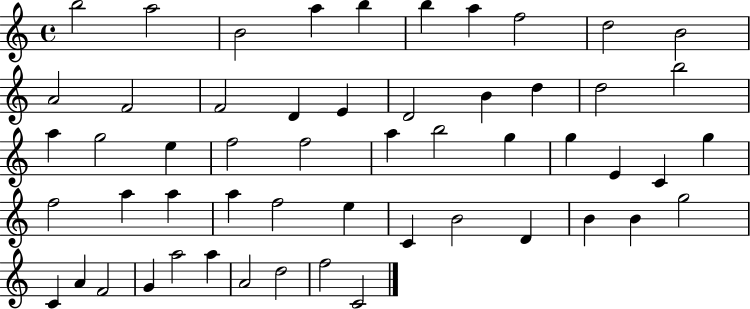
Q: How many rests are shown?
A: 0